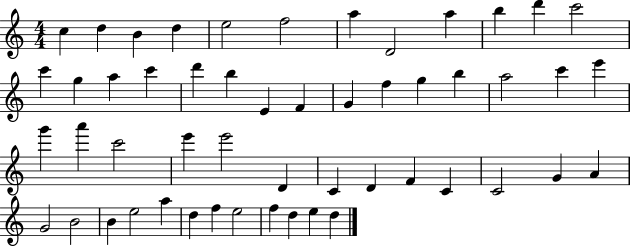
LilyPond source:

{
  \clef treble
  \numericTimeSignature
  \time 4/4
  \key c \major
  c''4 d''4 b'4 d''4 | e''2 f''2 | a''4 d'2 a''4 | b''4 d'''4 c'''2 | \break c'''4 g''4 a''4 c'''4 | d'''4 b''4 e'4 f'4 | g'4 f''4 g''4 b''4 | a''2 c'''4 e'''4 | \break g'''4 a'''4 c'''2 | e'''4 e'''2 d'4 | c'4 d'4 f'4 c'4 | c'2 g'4 a'4 | \break g'2 b'2 | b'4 e''2 a''4 | d''4 f''4 e''2 | f''4 d''4 e''4 d''4 | \break \bar "|."
}